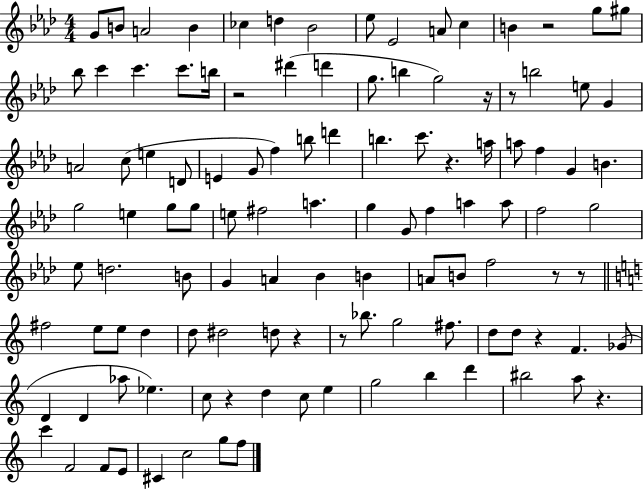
{
  \clef treble
  \numericTimeSignature
  \time 4/4
  \key aes \major
  g'8 b'8 a'2 b'4 | ces''4 d''4 bes'2 | ees''8 ees'2 a'8 c''4 | b'4 r2 g''8 gis''8 | \break bes''8 c'''4 c'''4. c'''8. b''16 | r2 dis'''4( d'''4 | g''8. b''4 g''2) r16 | r8 b''2 e''8 g'4 | \break a'2 c''8( e''4 d'8 | e'4 g'8 f''4) b''8 d'''4 | b''4. c'''8. r4. a''16 | a''8 f''4 g'4 b'4. | \break g''2 e''4 g''8 g''8 | e''8 fis''2 a''4. | g''4 g'8 f''4 a''4 a''8 | f''2 g''2 | \break ees''8 d''2. b'8 | g'4 a'4 bes'4 b'4 | a'8 b'8 f''2 r8 r8 | \bar "||" \break \key a \minor fis''2 e''8 e''8 d''4 | d''8 dis''2 d''8 r4 | r8 bes''8. g''2 fis''8. | d''8 d''8 r4 f'4. ges'8( | \break d'4 d'4 aes''8 ees''4.) | c''8 r4 d''4 c''8 e''4 | g''2 b''4 d'''4 | bis''2 a''8 r4. | \break c'''4 f'2 f'8 e'8 | cis'4 c''2 g''8 f''8 | \bar "|."
}